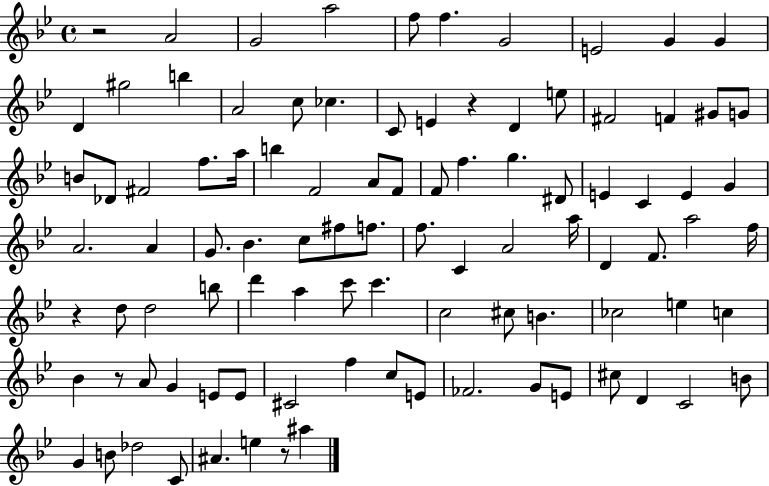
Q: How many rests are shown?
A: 5